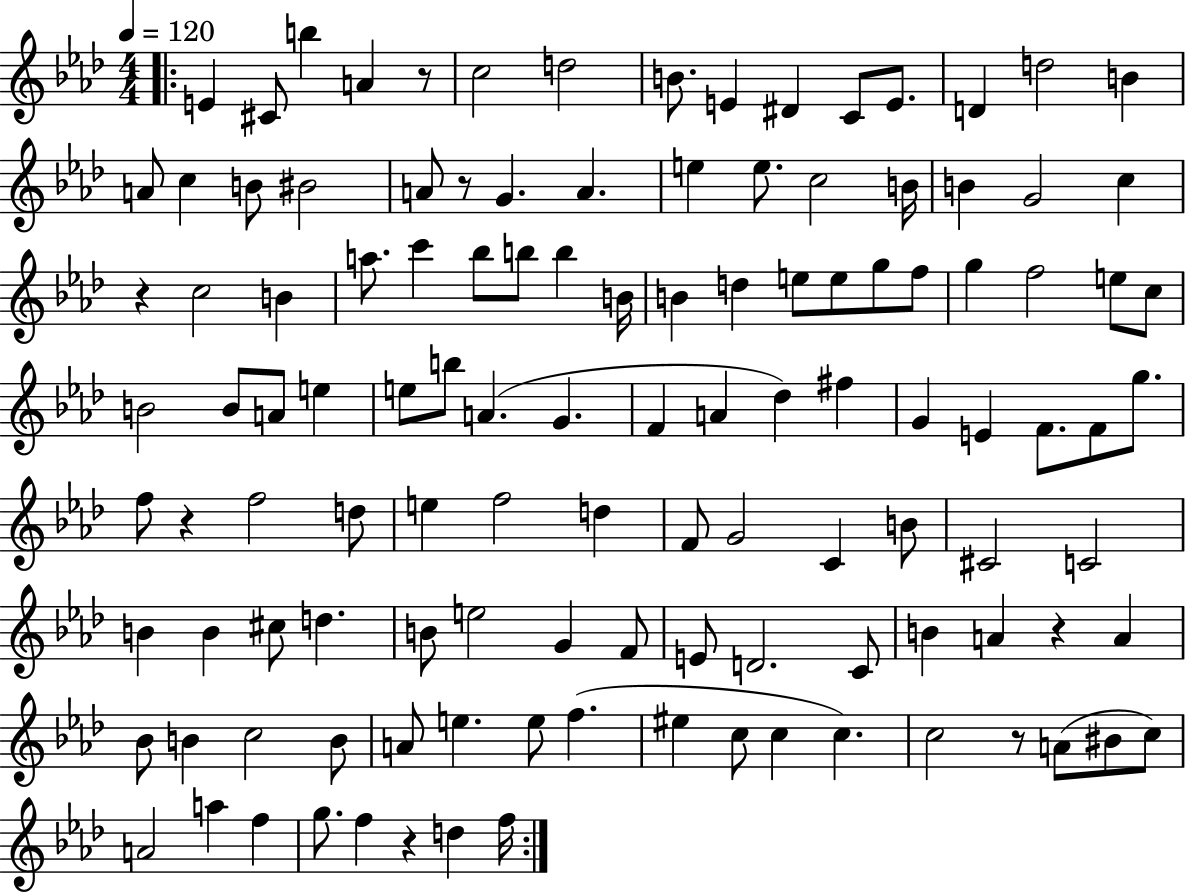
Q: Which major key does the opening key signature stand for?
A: Ab major